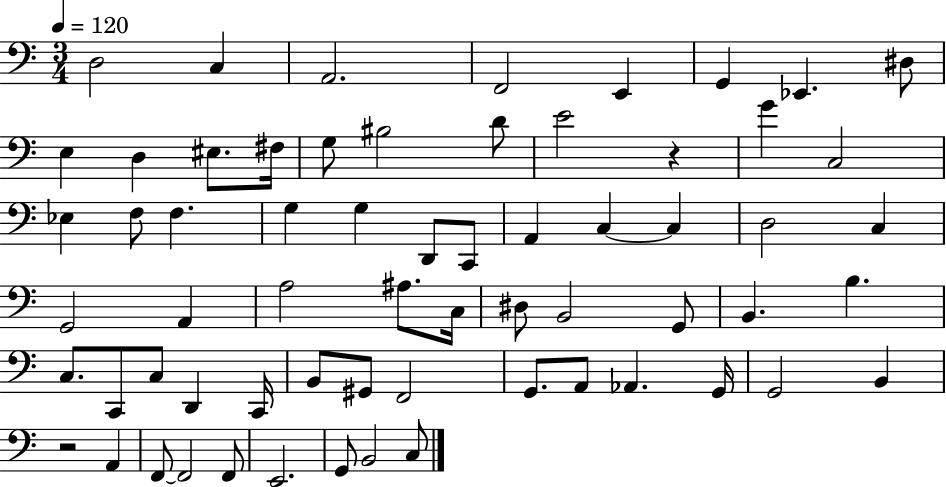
{
  \clef bass
  \numericTimeSignature
  \time 3/4
  \key c \major
  \tempo 4 = 120
  d2 c4 | a,2. | f,2 e,4 | g,4 ees,4. dis8 | \break e4 d4 eis8. fis16 | g8 bis2 d'8 | e'2 r4 | g'4 c2 | \break ees4 f8 f4. | g4 g4 d,8 c,8 | a,4 c4~ c4 | d2 c4 | \break g,2 a,4 | a2 ais8. c16 | dis8 b,2 g,8 | b,4. b4. | \break c8. c,8 c8 d,4 c,16 | b,8 gis,8 f,2 | g,8. a,8 aes,4. g,16 | g,2 b,4 | \break r2 a,4 | f,8~ f,2 f,8 | e,2. | g,8 b,2 c8 | \break \bar "|."
}